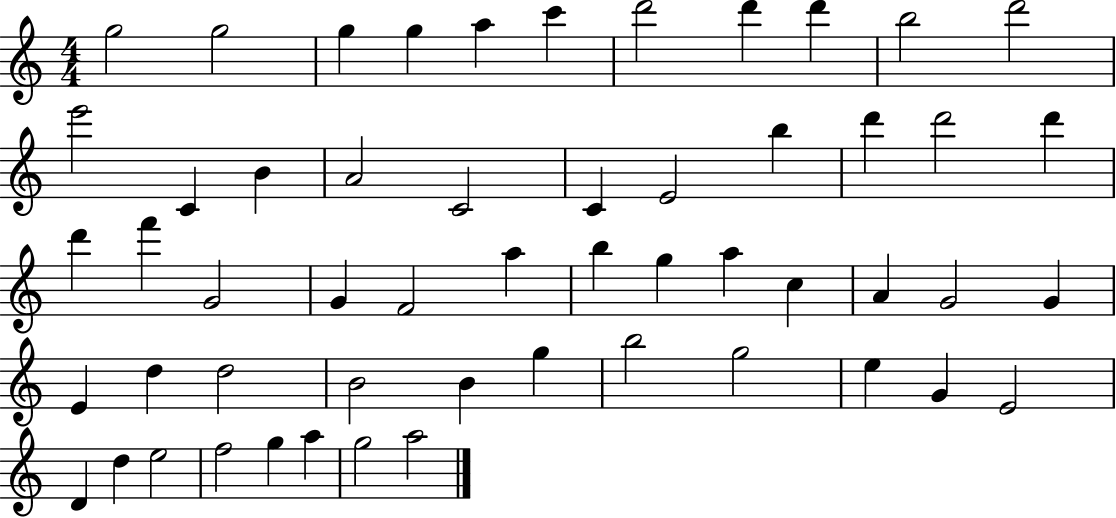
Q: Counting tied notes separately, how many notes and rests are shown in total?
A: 54